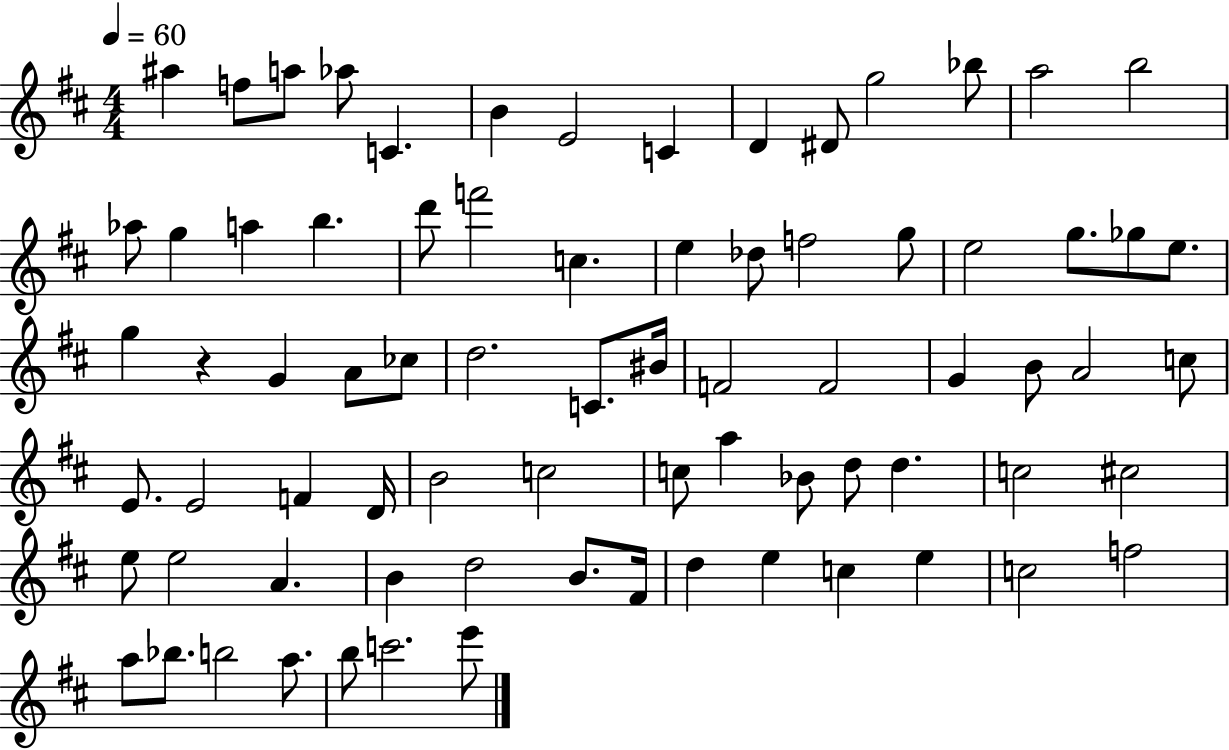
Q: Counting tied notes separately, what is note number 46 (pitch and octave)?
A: D4